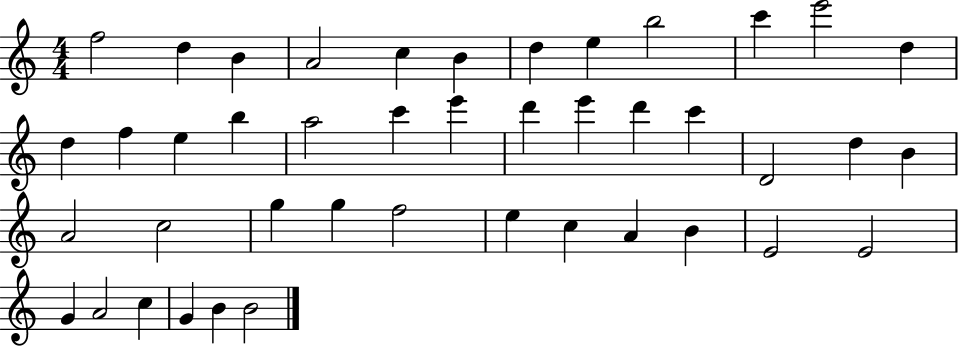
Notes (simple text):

F5/h D5/q B4/q A4/h C5/q B4/q D5/q E5/q B5/h C6/q E6/h D5/q D5/q F5/q E5/q B5/q A5/h C6/q E6/q D6/q E6/q D6/q C6/q D4/h D5/q B4/q A4/h C5/h G5/q G5/q F5/h E5/q C5/q A4/q B4/q E4/h E4/h G4/q A4/h C5/q G4/q B4/q B4/h